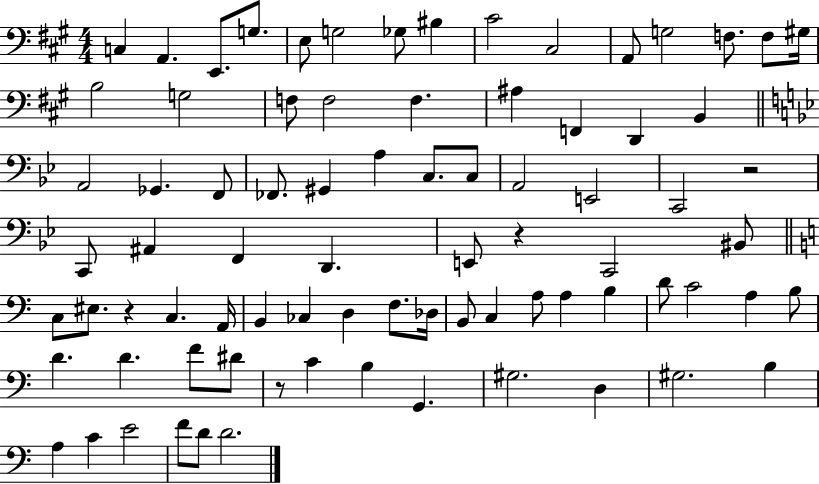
{
  \clef bass
  \numericTimeSignature
  \time 4/4
  \key a \major
  c4 a,4. e,8. g8. | e8 g2 ges8 bis4 | cis'2 cis2 | a,8 g2 f8. f8 gis16 | \break b2 g2 | f8 f2 f4. | ais4 f,4 d,4 b,4 | \bar "||" \break \key g \minor a,2 ges,4. f,8 | fes,8. gis,4 a4 c8. c8 | a,2 e,2 | c,2 r2 | \break c,8 ais,4 f,4 d,4. | e,8 r4 c,2 bis,8 | \bar "||" \break \key c \major c8 eis8. r4 c4. a,16 | b,4 ces4 d4 f8. des16 | b,8 c4 a8 a4 b4 | d'8 c'2 a4 b8 | \break d'4. d'4. f'8 dis'8 | r8 c'4 b4 g,4. | gis2. d4 | gis2. b4 | \break a4 c'4 e'2 | f'8 d'8 d'2. | \bar "|."
}